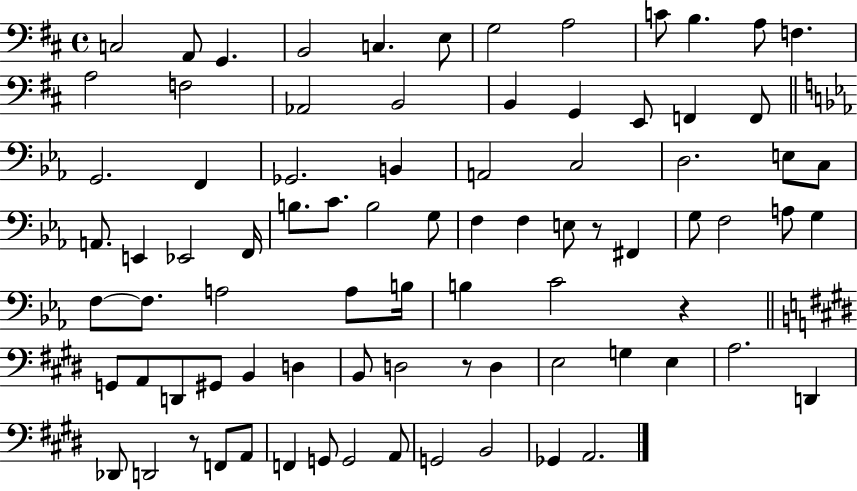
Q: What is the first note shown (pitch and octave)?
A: C3